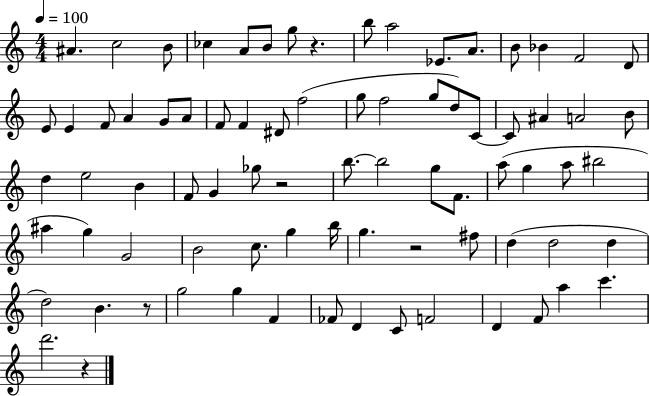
{
  \clef treble
  \numericTimeSignature
  \time 4/4
  \key c \major
  \tempo 4 = 100
  ais'4. c''2 b'8 | ces''4 a'8 b'8 g''8 r4. | b''8 a''2 ees'8. a'8. | b'8 bes'4 f'2 d'8 | \break e'8 e'4 f'8 a'4 g'8 a'8 | f'8 f'4 dis'8 f''2( | g''8 f''2 g''8 d''8) c'8~ | c'8 ais'4 a'2 b'8 | \break d''4 e''2 b'4 | f'8 g'4 ges''8 r2 | b''8.~ b''2 g''8 f'8. | a''8( g''4 a''8 bis''2 | \break ais''4 g''4) g'2 | b'2 c''8. g''4 b''16 | g''4. r2 fis''8 | d''4( d''2 d''4 | \break d''2) b'4. r8 | g''2 g''4 f'4 | fes'8 d'4 c'8 f'2 | d'4 f'8 a''4 c'''4. | \break d'''2. r4 | \bar "|."
}